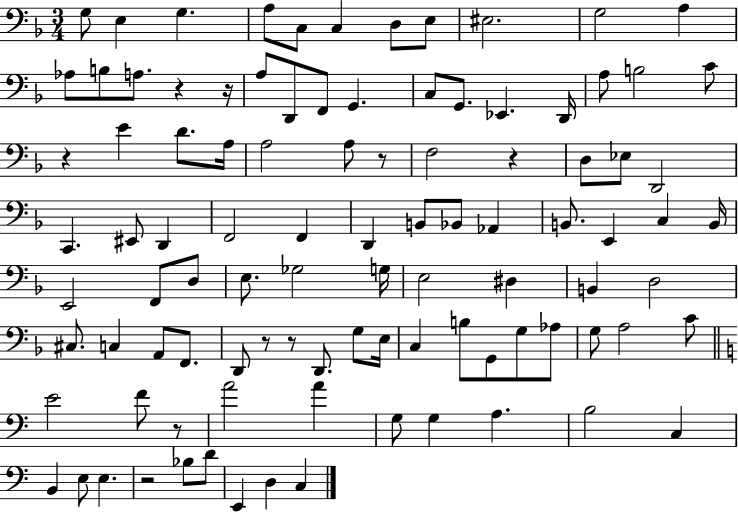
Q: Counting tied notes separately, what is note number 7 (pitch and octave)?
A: D3